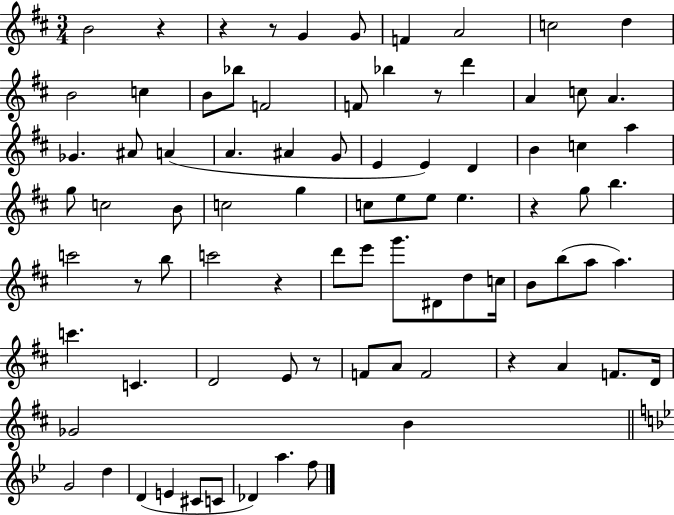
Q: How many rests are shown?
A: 9